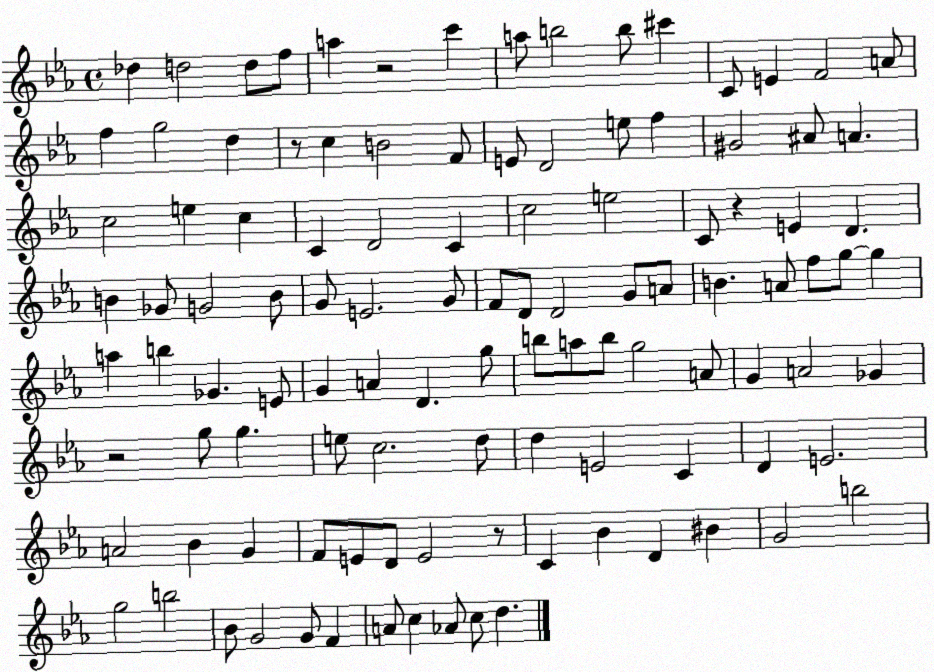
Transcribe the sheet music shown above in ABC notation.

X:1
T:
M:C
L:1/8
K:Eb
_d2 =d4 =d f | =a2 z4 c'2 | =a =b4 =b ^c'2 | C =E2 F4 =A |
f2 g4 d2 | z c2 =B4 F | =E D4 =e f2 | ^G4 ^A =A3 |
c4 =e2 c2 | C2 D4 C2 | c4 =e4 | C z2 =E2 D3 |
=B2 _G =G4 =B | G =E6 G | F D D4 G =A | =B3 =A f g- g2 |
=a2 =b2 _G3 =E | G2 =A2 D3 g | =b =a =b g4 =A | G2 =A4 _G2 |
z4 g g3 | =e c6 d | d2 =E4 C2 | D2 =E6 |
=A4 B2 G2 | F =E D =E4 z | C2 B2 D2 ^B2 | G4 =b4 |
g4 =b4 | B G4 G F2 | =A c2 _A c d3 |]